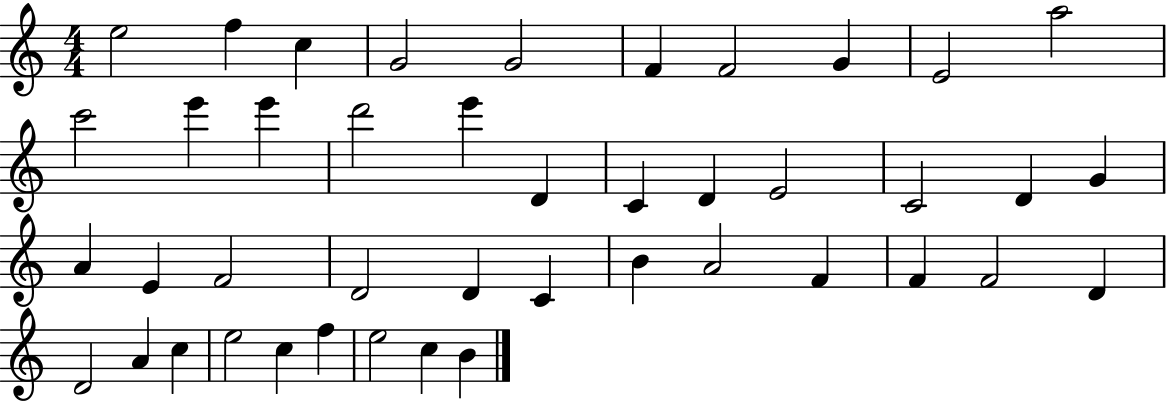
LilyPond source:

{
  \clef treble
  \numericTimeSignature
  \time 4/4
  \key c \major
  e''2 f''4 c''4 | g'2 g'2 | f'4 f'2 g'4 | e'2 a''2 | \break c'''2 e'''4 e'''4 | d'''2 e'''4 d'4 | c'4 d'4 e'2 | c'2 d'4 g'4 | \break a'4 e'4 f'2 | d'2 d'4 c'4 | b'4 a'2 f'4 | f'4 f'2 d'4 | \break d'2 a'4 c''4 | e''2 c''4 f''4 | e''2 c''4 b'4 | \bar "|."
}